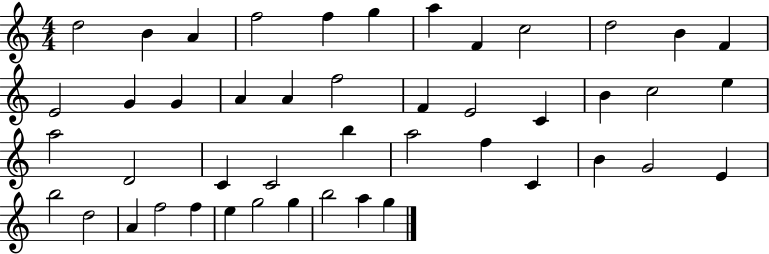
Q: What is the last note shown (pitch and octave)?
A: G5